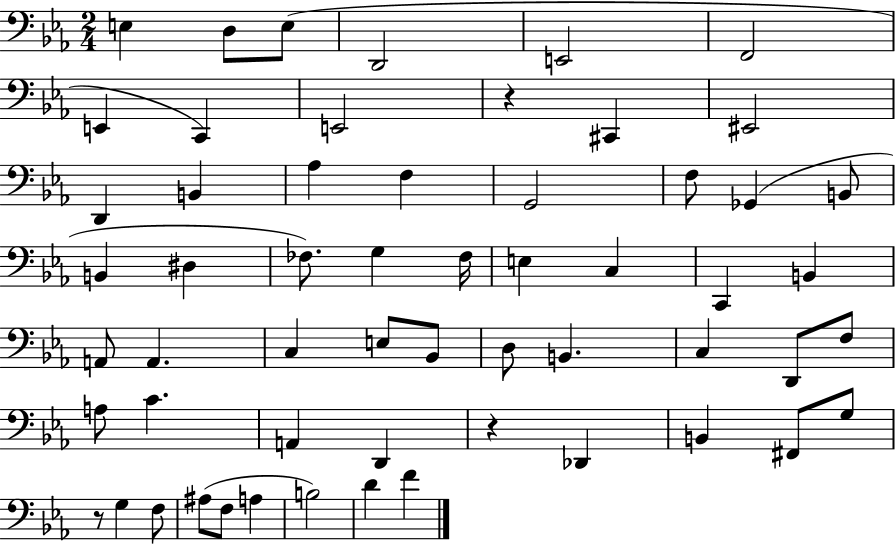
X:1
T:
M:2/4
L:1/8
K:Eb clef=bass
=E,2 D, (=E, | D,,4 | =E,,4 | F,,4 |
=E,,2 C,,2) | =E,,4 | z2 ^C,,2 | ^E,,4 |
D,,2 =B,,2 | A,2 F,2 | G,,4 | F, (_G,,2 =B,, |
=B,,2 ^D,2 | _F,3/2) G,2 _F,/2 | =E,2 C,2 | C,,2 =B,,2 |
=A,, =A,,3 | C,2 =E, B,, | D, =B,,3 | C,2 D,, F, |
=A, C3 | =A,,2 D,,2 | z2 _D,,2 | =B,,2 ^F,, G, |
z G,2 F, | (^A, F, =A,2 | =B,4) | D2 F2 |]